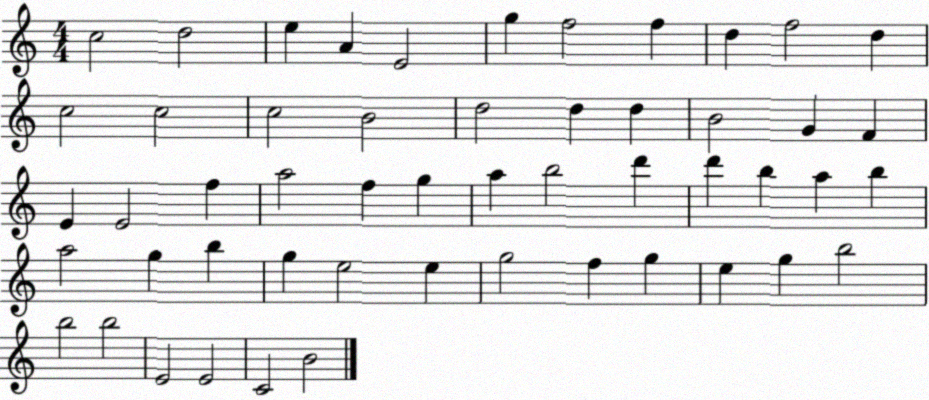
X:1
T:
M:4/4
L:1/8
K:C
c4 d4 | e2 A2 E4 | g2 f4 f2 | d2 f4 d2 |
c4 c4 | c4 B4 | d4 d2 d2 | B4 G2 F2 |
E2 E4 f2 | a4 f2 g2 | a2 b4 d'2 | d'2 b2 a2 b2 |
a4 g2 b2 | g2 e4 e2 | g4 f2 g2 | e2 g2 b4 |
b4 b4 | E4 E4 | C4 B4 |]